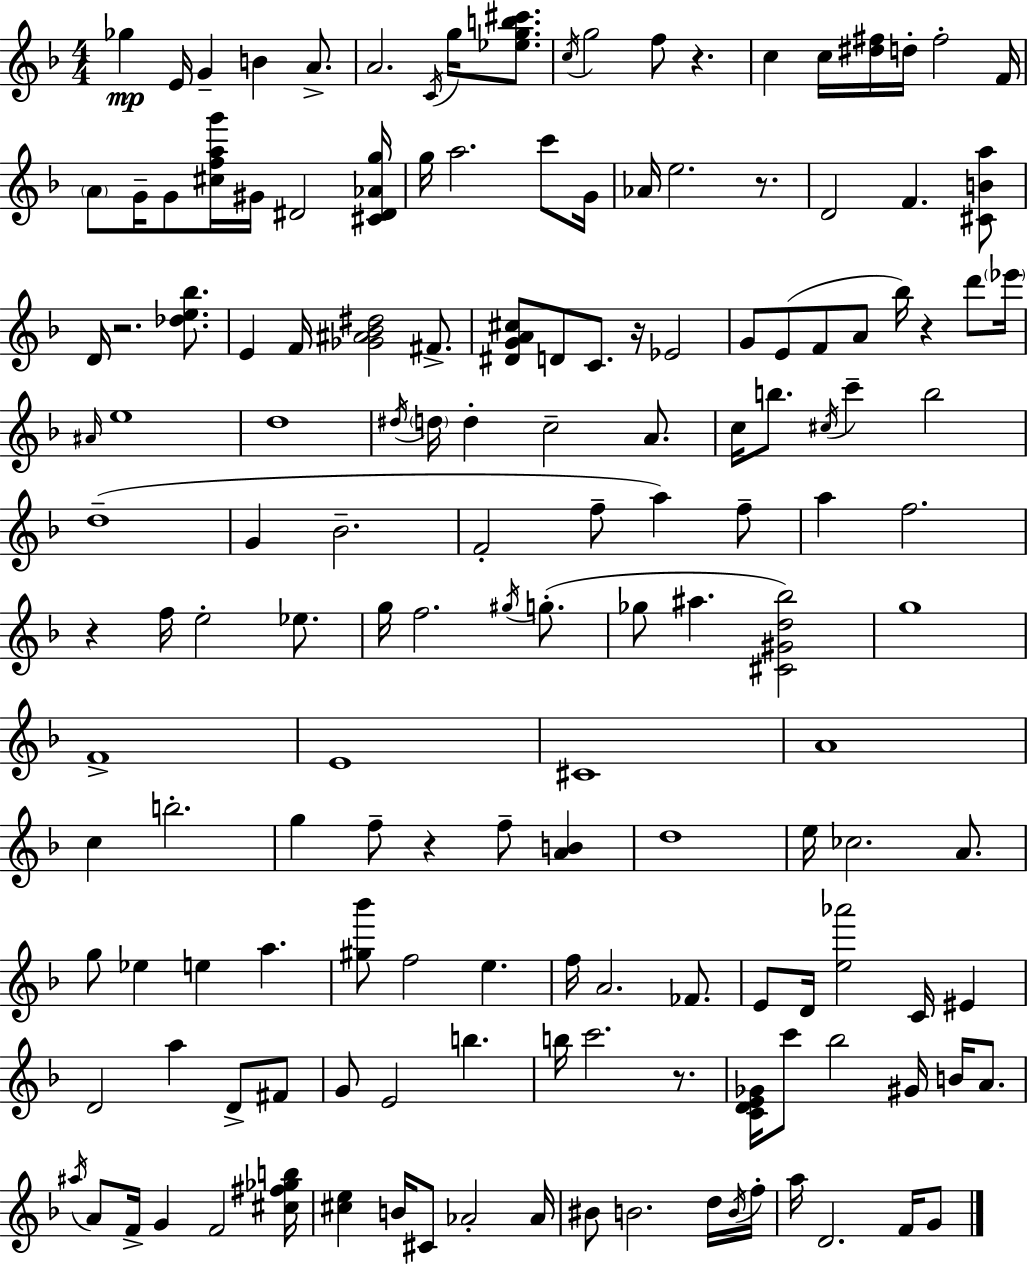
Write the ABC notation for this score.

X:1
T:
M:4/4
L:1/8
K:F
!mp!_g2 E/2 !tenuto!=G2 =B2 !accent!A3/2 | A6 {/C/2} g/2 [_eg=b^c']3/2 | {/c/2} g4 f z3 | c2 c/2 [^d^f]/2 .=d/2 .^f4 =F/2 |
A !tenuto!G/2 G [^cfag']/2 ^G/2 ^D4 [^C^D_A=g]/2 | g/2 a6 c' G/2 | _A/2 e6 z3/2 | D4 F3 [^C=Ba] |
D/2 z6 [_deb]3/2 | E2 F/2 [_G^AB^d]4 !accent!^F3/2 | [^DGA^c] =D =C3/2 z/2 _E4 | G (E F A b/2) z2 d' _e'/2 |
{^A/2} e8 | d8 | {/^d/2} =d/2 .=d2 !tenuto!c4 A3/2 | c/2 =b3/2 {/^c/2} !tenuto!=c'2 =b4 |
(!tenuto!d8 | G2 !tenuto!B6 | .F4 !tenuto!f a2) !tenuto!f | a2 f6 |
z2 f/2 .e4 _e3/2 | g/2 f6 {/^g/2} (.=g3/2 | _g ^a3 [^C^Gdb]4) | g8 |
!accent!F8 | E8 | ^C8 | A8 |
c2 .=b6 | g2 !tenuto!f z2 !tenuto!f [A=B]2 | d8 | e/2 _c6 A3/2 |
g _e2 =e2 a3 | [^gb'] f4 e3 | f/2 A6 _F3/2 | E D/2 [e_a']4 C/2 ^E2 |
D4 a2 !accent!D ^F | G E4 =b3 | =b/2 c'6 z3/2 | [CDE_G]/2 c' b4 ^G/2 =B/2 A3/2 |
{/^a/2} =A !accent!F/2 G2 F4 [^c^f_g=b]/2 | [^ce]2 =B/2 ^C ._A4 _A/2 | ^B =B6 d/2 {/=B/2} .f/2 | a/2 D6 F/2 G |]